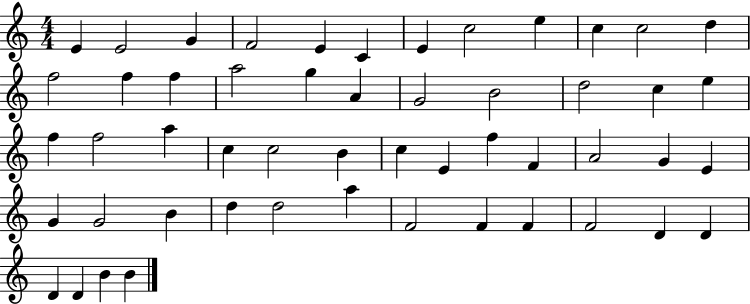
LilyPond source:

{
  \clef treble
  \numericTimeSignature
  \time 4/4
  \key c \major
  e'4 e'2 g'4 | f'2 e'4 c'4 | e'4 c''2 e''4 | c''4 c''2 d''4 | \break f''2 f''4 f''4 | a''2 g''4 a'4 | g'2 b'2 | d''2 c''4 e''4 | \break f''4 f''2 a''4 | c''4 c''2 b'4 | c''4 e'4 f''4 f'4 | a'2 g'4 e'4 | \break g'4 g'2 b'4 | d''4 d''2 a''4 | f'2 f'4 f'4 | f'2 d'4 d'4 | \break d'4 d'4 b'4 b'4 | \bar "|."
}